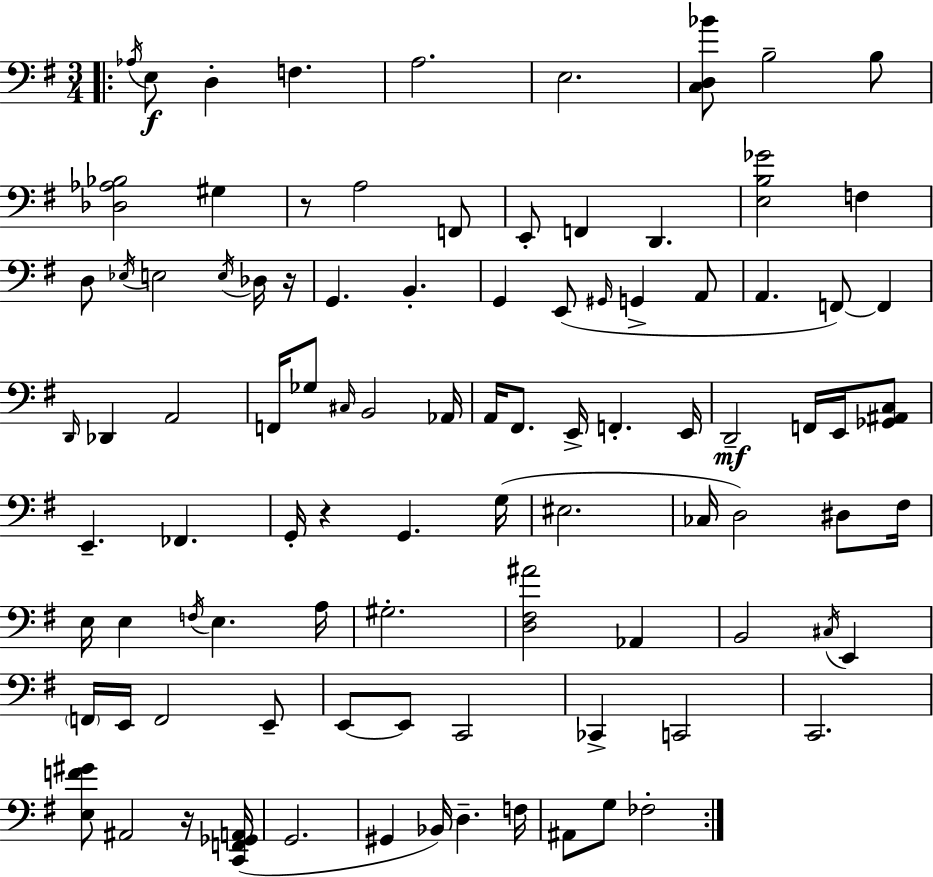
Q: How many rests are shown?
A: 4